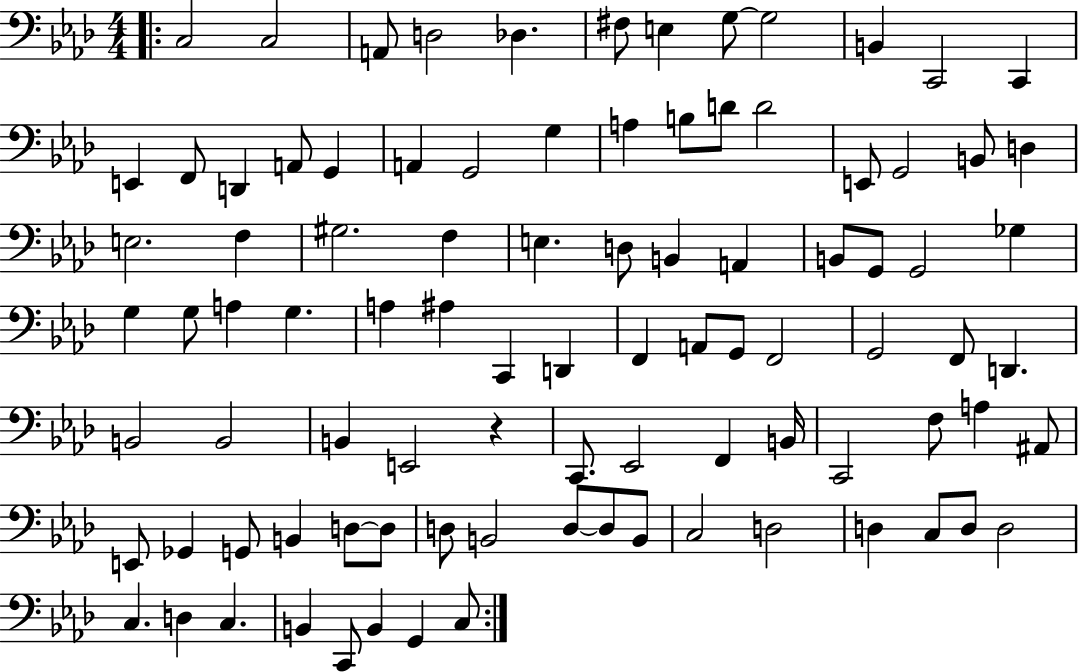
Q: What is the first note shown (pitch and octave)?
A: C3